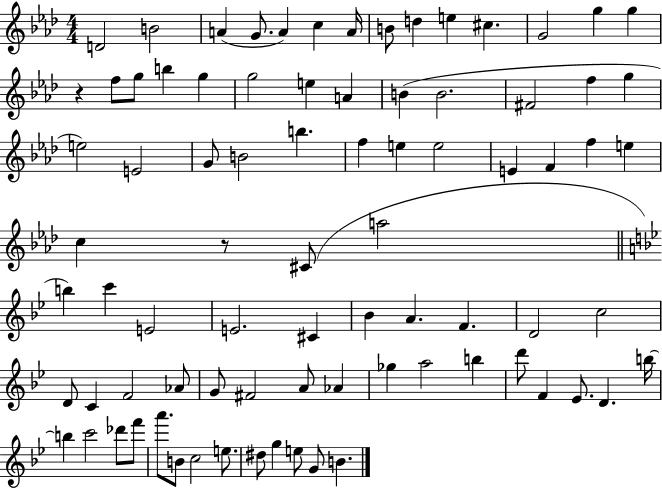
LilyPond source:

{
  \clef treble
  \numericTimeSignature
  \time 4/4
  \key aes \major
  d'2 b'2 | a'4( g'8. a'4) c''4 a'16 | b'8 d''4 e''4 cis''4. | g'2 g''4 g''4 | \break r4 f''8 g''8 b''4 g''4 | g''2 e''4 a'4 | b'4( b'2. | fis'2 f''4 g''4 | \break e''2) e'2 | g'8 b'2 b''4. | f''4 e''4 e''2 | e'4 f'4 f''4 e''4 | \break c''4 r8 cis'8( a''2 | \bar "||" \break \key g \minor b''4) c'''4 e'2 | e'2. cis'4 | bes'4 a'4. f'4. | d'2 c''2 | \break d'8 c'4 f'2 aes'8 | g'8 fis'2 a'8 aes'4 | ges''4 a''2 b''4 | d'''8 f'4 ees'8. d'4. b''16~ | \break b''4 c'''2 des'''8 f'''8 | a'''8. b'8 c''2 e''8. | dis''8 g''4 e''8 g'8 b'4. | \bar "|."
}